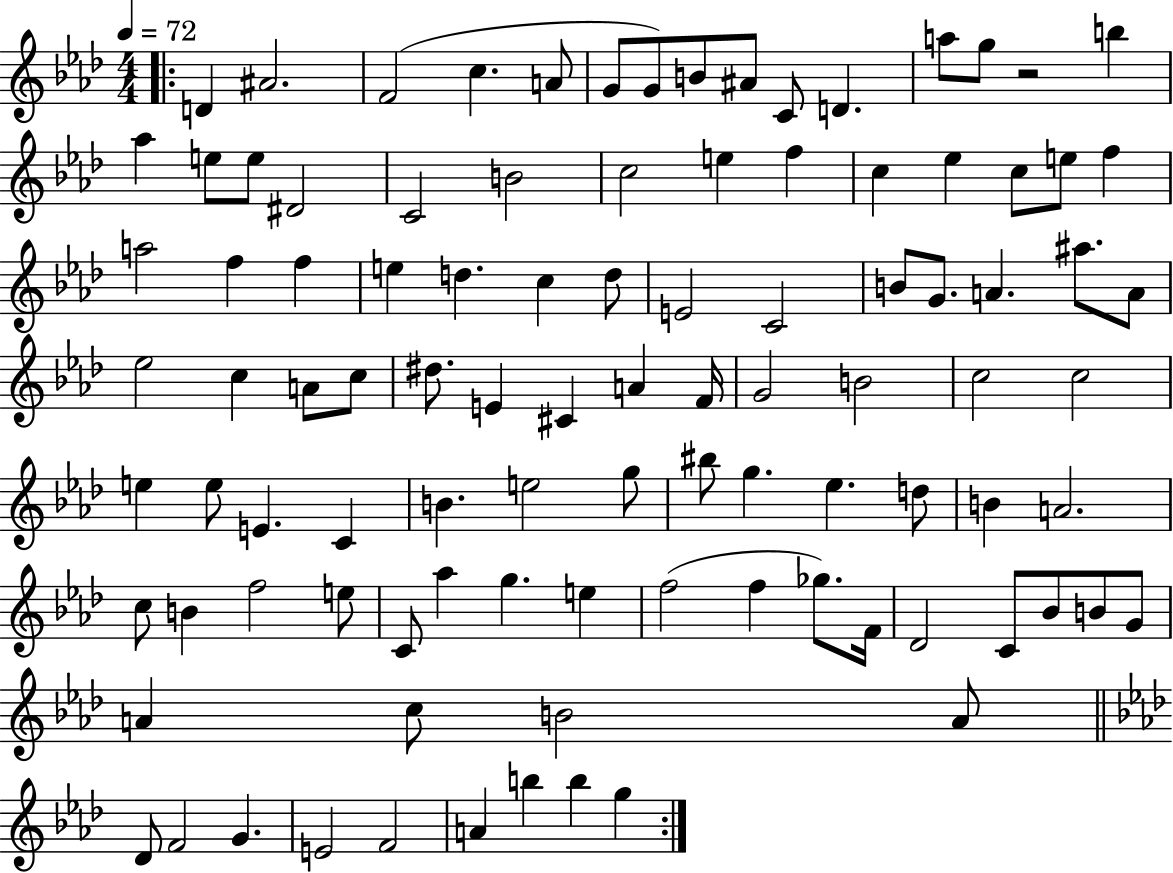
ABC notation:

X:1
T:
M:4/4
L:1/8
Q:1/4=72
K:Ab
|: =D2 ^A6 | (F4 c3 =A | G G) =B ^A C =D3 | =a g z4 =b2 |
a2 =e =e ^D4 | C4 =B4 | c4 =e2 f2 | c2 e2 c =e f2 |
=a4 f2 f2 | =e2 =d3 c2 =d | =E4 C4 | =B G3/2 =A3 ^a3/2 =A |
e4 c2 =A c | ^d3/2 =E2 ^C2 =A2 F/2 | G4 =B4 | c4 c4 |
=e2 =e =E3 C2 | =B3 =e4 g | ^b g3 e3 =d | =B2 =A6 |
c =B2 f4 =e | C a2 g3 =e2 | (f4 f2 _g3/2) F/2 | D4 C B =B G |
=A2 c =B4 =A ||
K:Fm
D F4 G3 | =E4 F4 | =A2 =b2 =b2 g2 :|